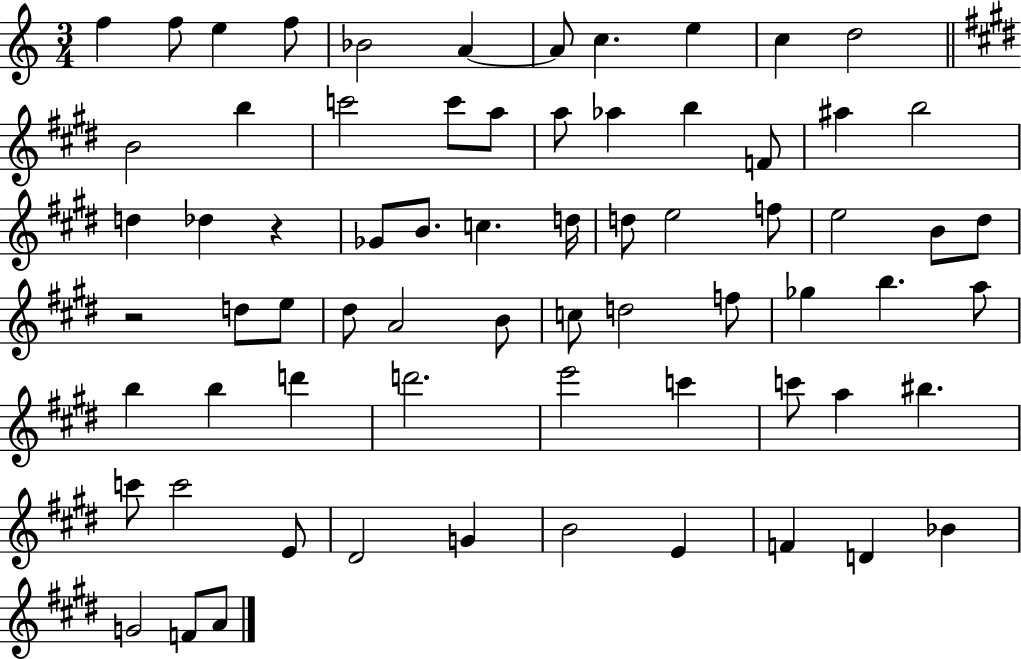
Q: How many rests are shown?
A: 2